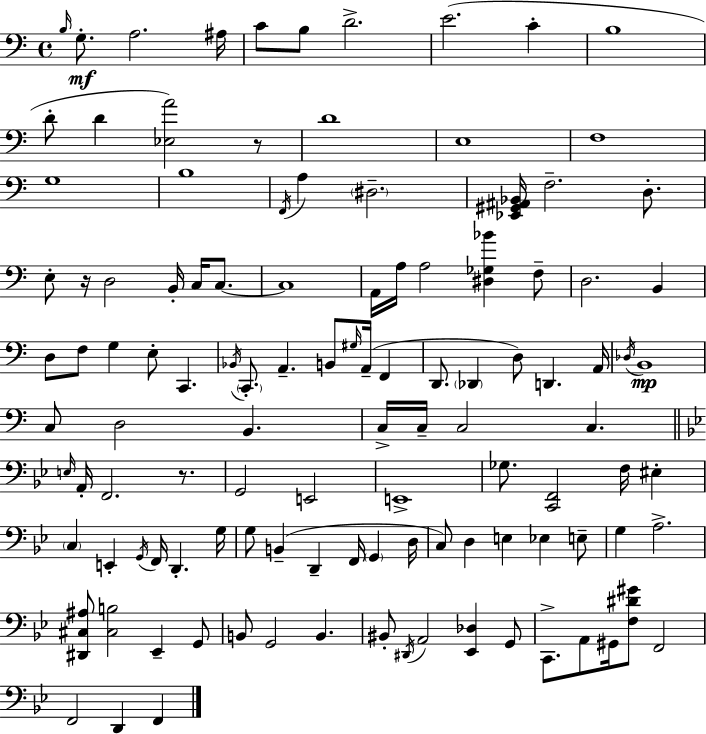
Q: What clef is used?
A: bass